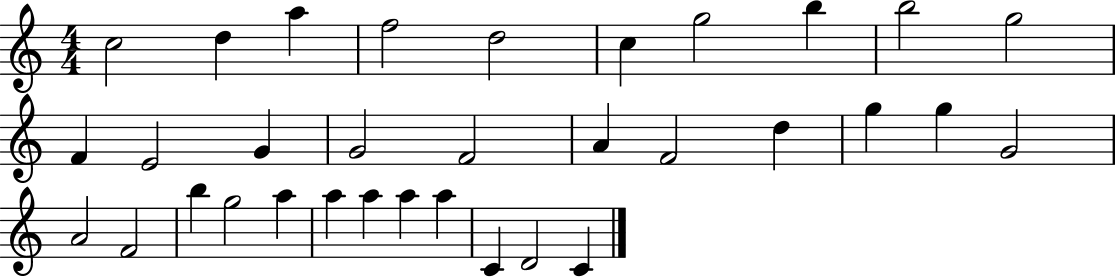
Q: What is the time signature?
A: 4/4